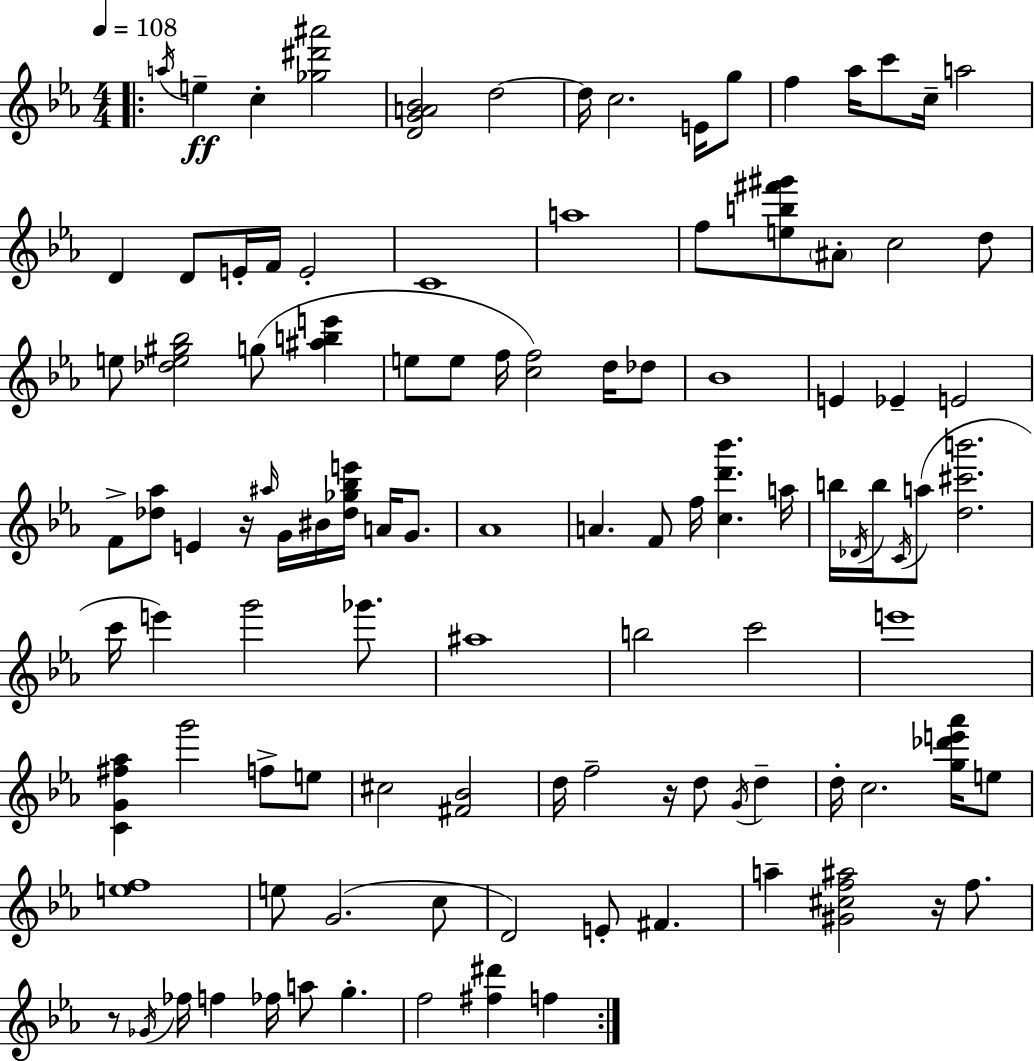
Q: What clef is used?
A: treble